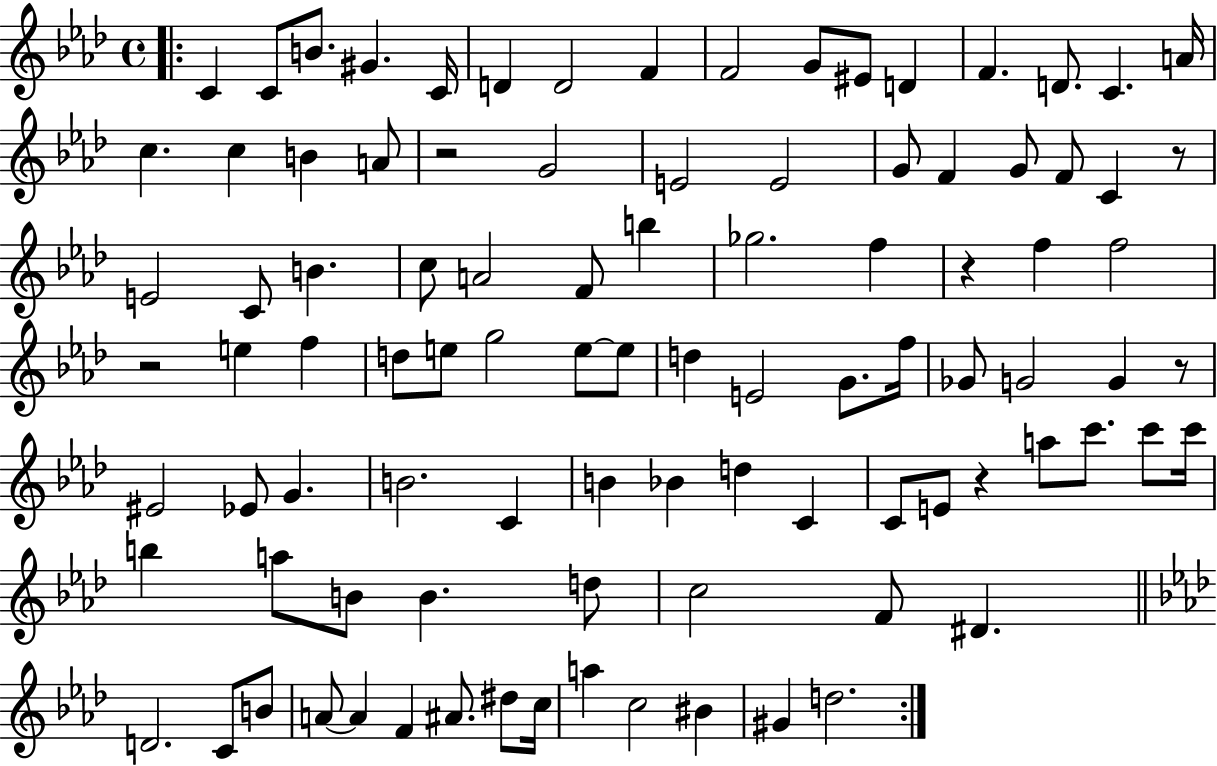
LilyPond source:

{
  \clef treble
  \time 4/4
  \defaultTimeSignature
  \key aes \major
  \repeat volta 2 { \bar ".|:" c'4 c'8 b'8. gis'4. c'16 | d'4 d'2 f'4 | f'2 g'8 eis'8 d'4 | f'4. d'8. c'4. a'16 | \break c''4. c''4 b'4 a'8 | r2 g'2 | e'2 e'2 | g'8 f'4 g'8 f'8 c'4 r8 | \break e'2 c'8 b'4. | c''8 a'2 f'8 b''4 | ges''2. f''4 | r4 f''4 f''2 | \break r2 e''4 f''4 | d''8 e''8 g''2 e''8~ e''8 | d''4 e'2 g'8. f''16 | ges'8 g'2 g'4 r8 | \break eis'2 ees'8 g'4. | b'2. c'4 | b'4 bes'4 d''4 c'4 | c'8 e'8 r4 a''8 c'''8. c'''8 c'''16 | \break b''4 a''8 b'8 b'4. d''8 | c''2 f'8 dis'4. | \bar "||" \break \key aes \major d'2. c'8 b'8 | a'8~ a'4 f'4 ais'8. dis''8 c''16 | a''4 c''2 bis'4 | gis'4 d''2. | \break }
}